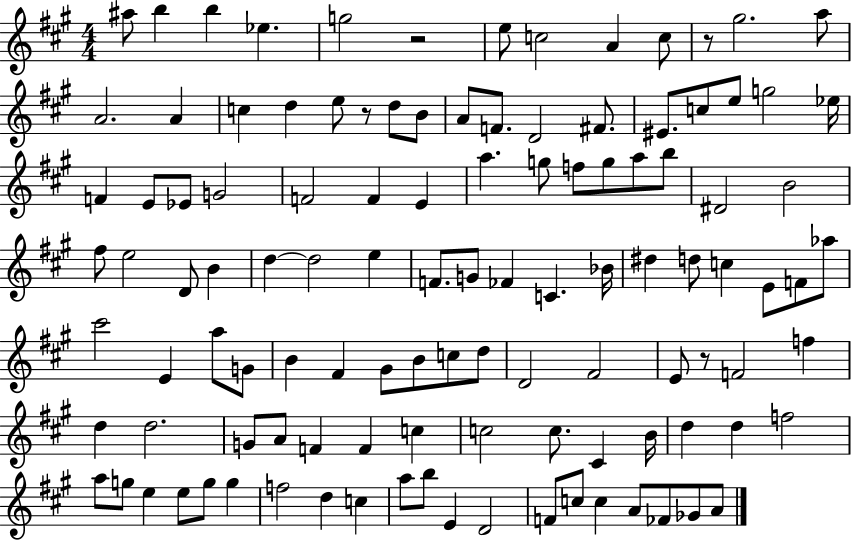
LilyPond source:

{
  \clef treble
  \numericTimeSignature
  \time 4/4
  \key a \major
  ais''8 b''4 b''4 ees''4. | g''2 r2 | e''8 c''2 a'4 c''8 | r8 gis''2. a''8 | \break a'2. a'4 | c''4 d''4 e''8 r8 d''8 b'8 | a'8 f'8. d'2 fis'8. | eis'8. c''8 e''8 g''2 ees''16 | \break f'4 e'8 ees'8 g'2 | f'2 f'4 e'4 | a''4. g''8 f''8 g''8 a''8 b''8 | dis'2 b'2 | \break fis''8 e''2 d'8 b'4 | d''4~ d''2 e''4 | f'8. g'8 fes'4 c'4. bes'16 | dis''4 d''8 c''4 e'8 f'8 aes''8 | \break cis'''2 e'4 a''8 g'8 | b'4 fis'4 gis'8 b'8 c''8 d''8 | d'2 fis'2 | e'8 r8 f'2 f''4 | \break d''4 d''2. | g'8 a'8 f'4 f'4 c''4 | c''2 c''8. cis'4 b'16 | d''4 d''4 f''2 | \break a''8 g''8 e''4 e''8 g''8 g''4 | f''2 d''4 c''4 | a''8 b''8 e'4 d'2 | f'8 c''8 c''4 a'8 fes'8 ges'8 a'8 | \break \bar "|."
}